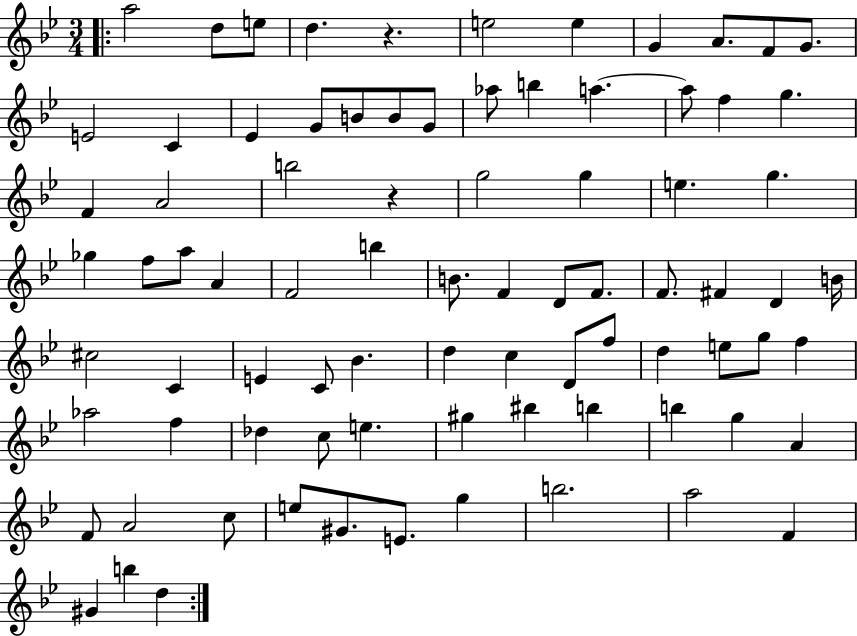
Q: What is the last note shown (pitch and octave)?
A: D5